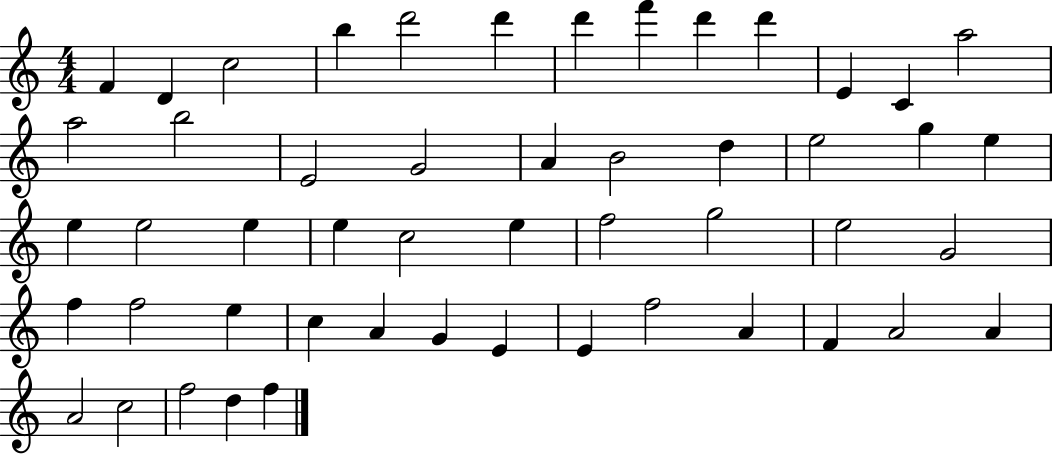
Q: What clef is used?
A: treble